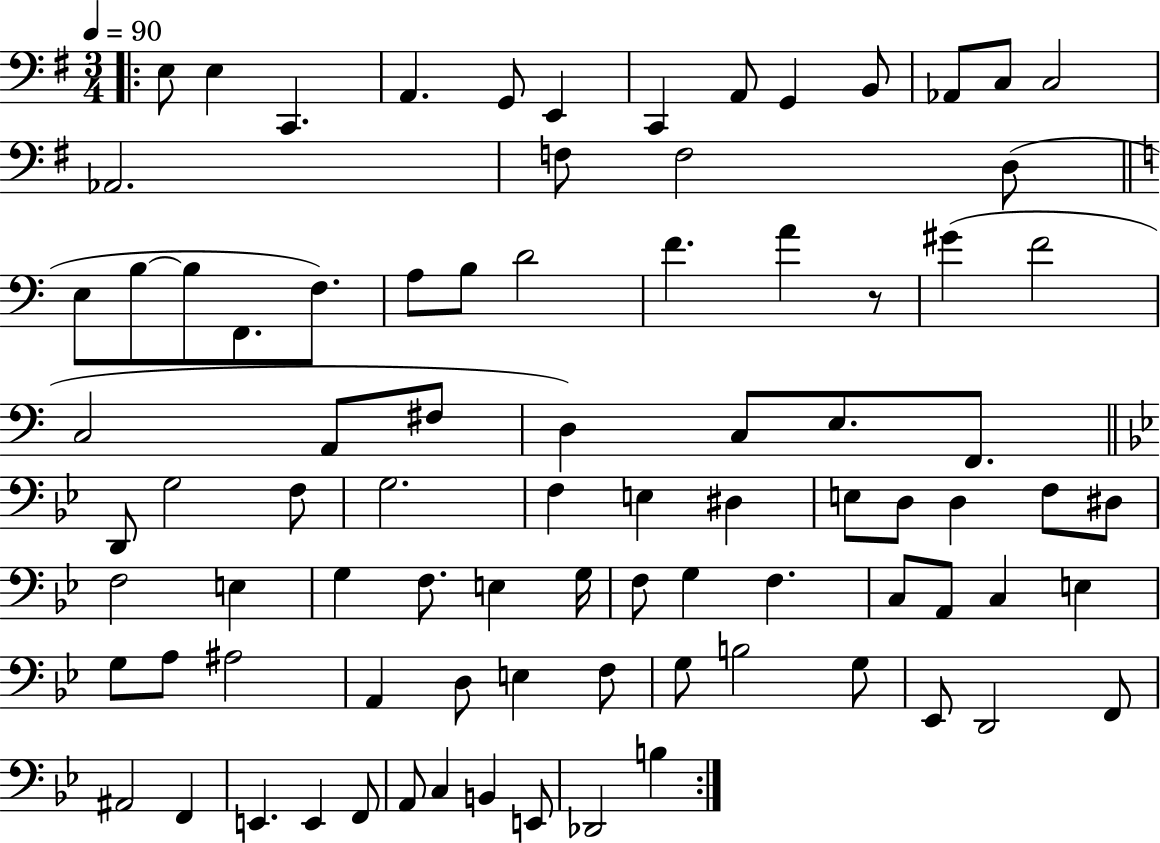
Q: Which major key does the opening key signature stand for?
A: G major